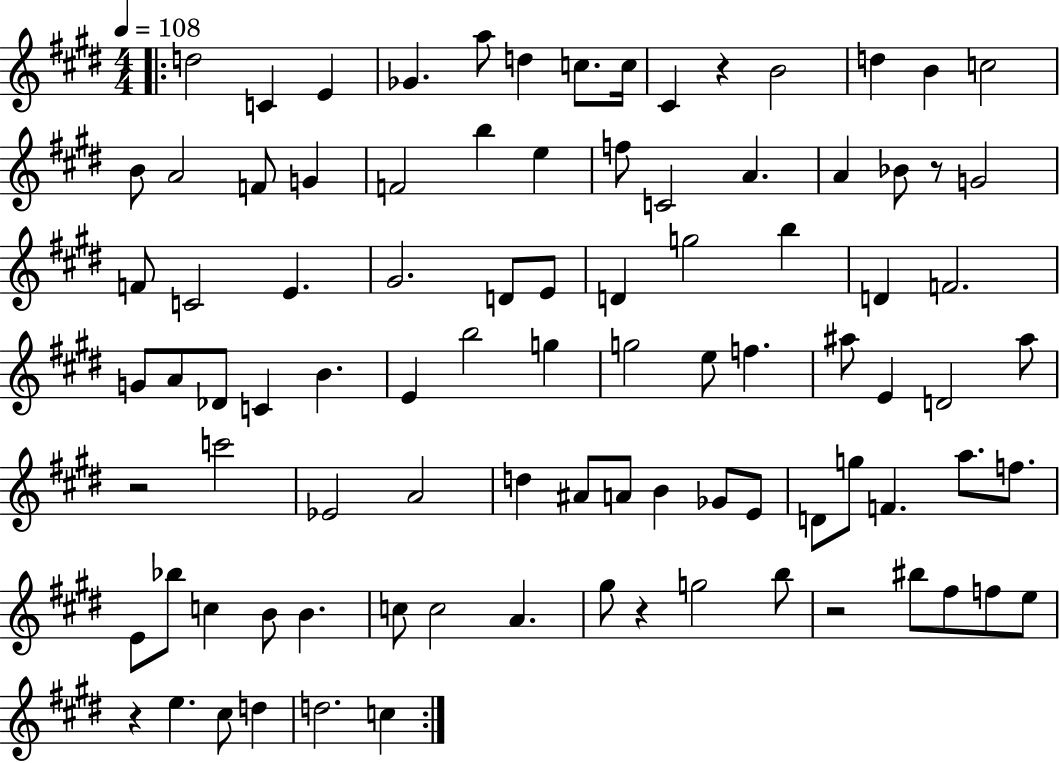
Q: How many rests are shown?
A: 6